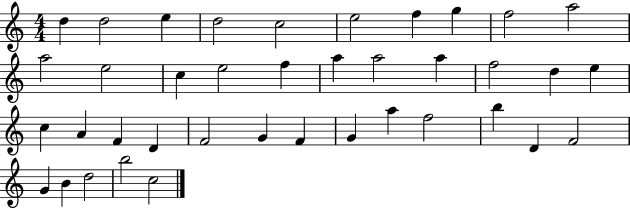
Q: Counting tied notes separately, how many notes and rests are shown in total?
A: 39